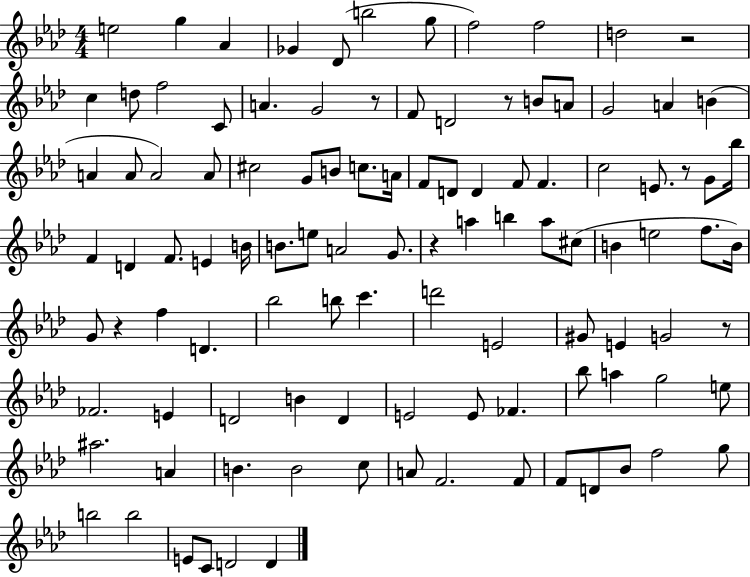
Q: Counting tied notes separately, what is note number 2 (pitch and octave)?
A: G5